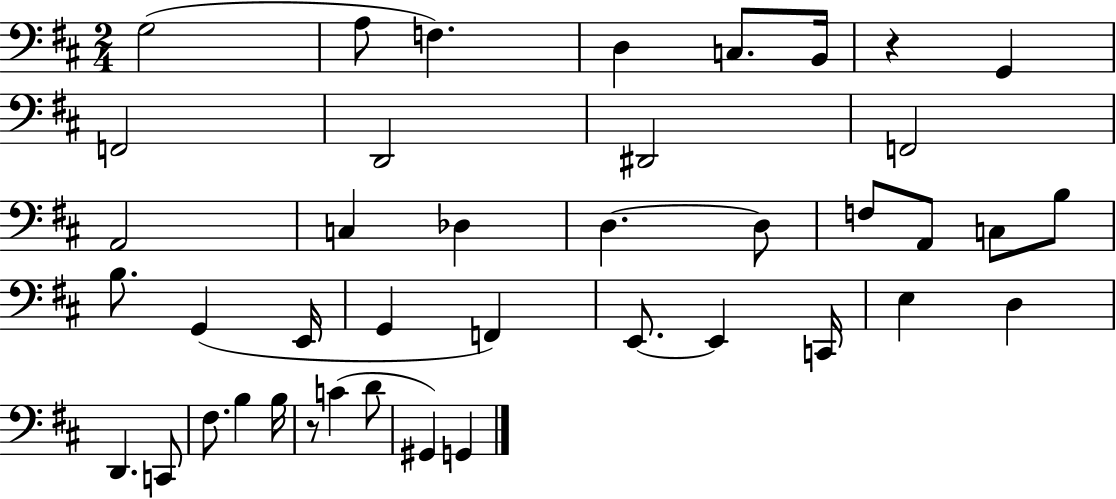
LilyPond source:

{
  \clef bass
  \numericTimeSignature
  \time 2/4
  \key d \major
  g2( | a8 f4.) | d4 c8. b,16 | r4 g,4 | \break f,2 | d,2 | dis,2 | f,2 | \break a,2 | c4 des4 | d4.~ d8 | f8 a,8 c8 b8 | \break b8. g,4( e,16 | g,4 f,4) | e,8.~ e,4 c,16 | e4 d4 | \break d,4. c,8 | fis8. b4 b16 | r8 c'4( d'8 | gis,4) g,4 | \break \bar "|."
}